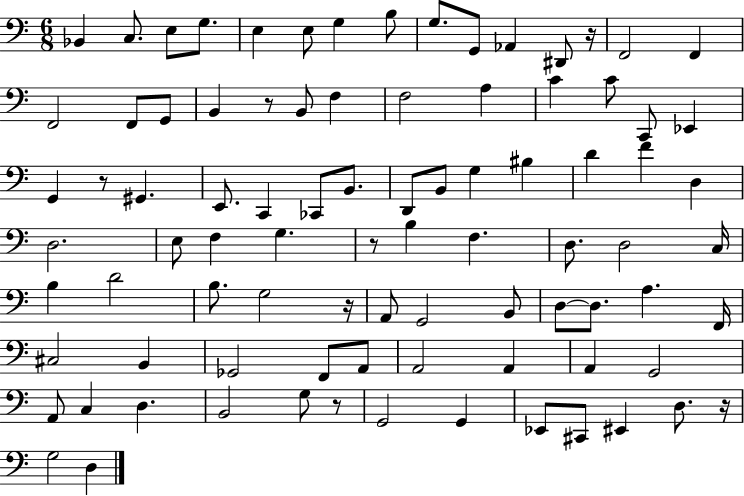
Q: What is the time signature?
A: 6/8